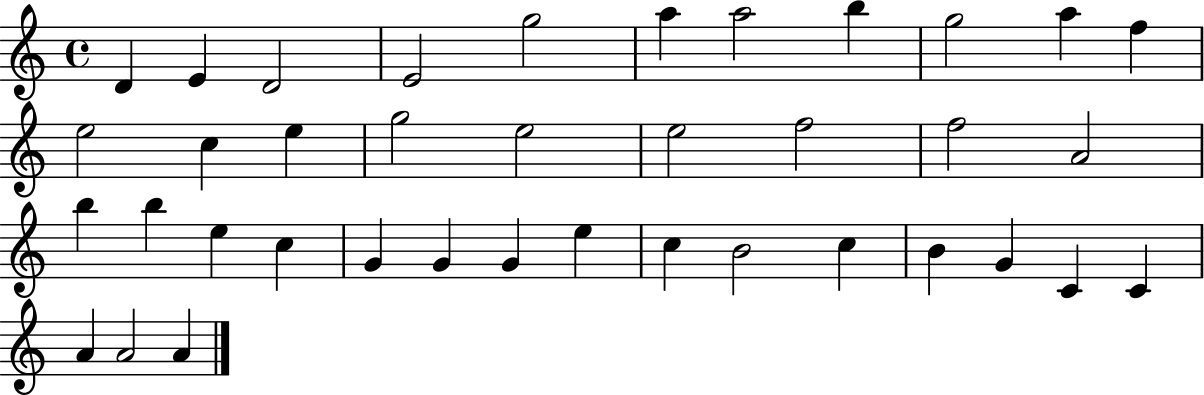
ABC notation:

X:1
T:
M:C
L:1/8
K:C
D2 E2 D4 | E4 g4 | a2 a4 b2 | g4 a2 f2 |
e4 c2 e2 | g4 e4 | e4 f4 | f4 A4 |
b2 b2 e2 c2 | G2 G2 G2 e2 | c2 B4 c2 | B2 G2 C2 C2 |
A2 A4 A2 |]